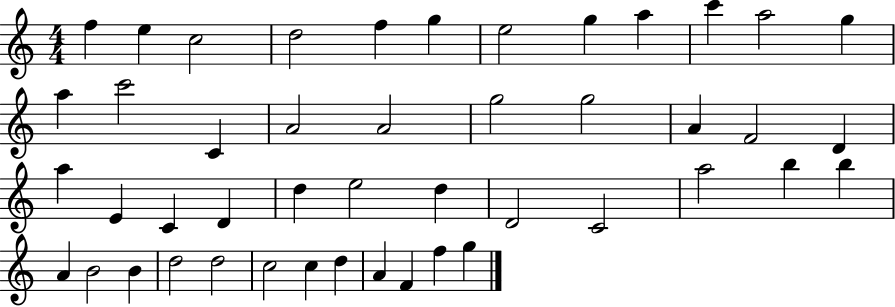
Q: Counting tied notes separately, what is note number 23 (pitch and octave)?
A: A5